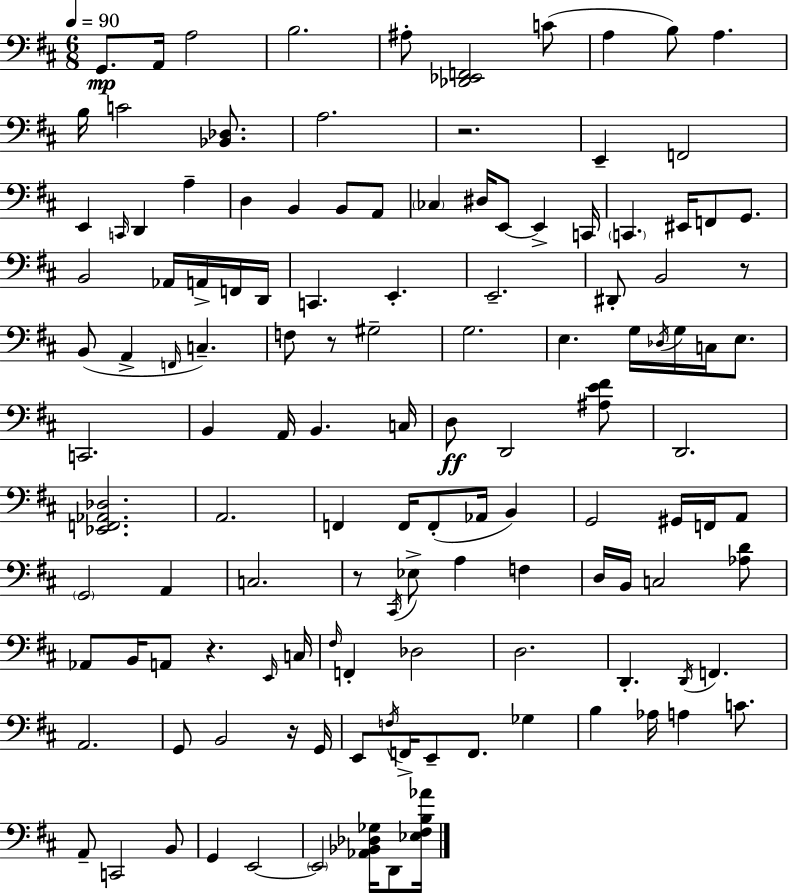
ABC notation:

X:1
T:
M:6/8
L:1/8
Q:1/4=90
K:D clef=bass
!mp!G,,3/2 A,,/2 A,4 | B,6 | .^A, [_D,,_E,,=F,,]4 (=C | A,2 B,) A,3 |
B,/2 =C4 [_B,,_D,]3/2 | A,6 | z6 | !tenuto!E,,2 =F,,4 |
E,,2 {=C,,/2} D,,2 !tenuto!A,2 | D,2 B,,2 B,, A,, | _C,2 ^D,/2 E,,- !accent!E,,2 =C,,/2 | =C,,3 ^E,,/2 =F,, G,,3/2 |
B,,4 _A,,/2 !accent!=A,,/2 =F,,/2 D,,/2 | =C,,3 .E,,3 | !tenuto!E,,6 | .^D,, B,,4 z |
(B,, !accent!A,,2 {=F,,/2} !tenuto!=C,3) | =F, z !tenuto!^G,4 | G,6 | E,3 G,/2 {/_D,/2} G,/2 =C,/2 E,3/2 |
=C,,6 | B,,2 A,,/2 B,,3 =C,/2 | !ff!D, D,,4 [^A,EF] | D,,6 |
[_E,,=F,,_A,,_D,]6 | A,,6 | =F,,2 =F,,/2 (.=F,, _A,,/2 B,,2) | G,,4 ^G,,/2 =F,,/2 A,, |
G,,4 A,,2 | =C,6 | z {/C,,/2} !accent!_E, A,2 =F,2 | D,/2 B,,/2 =C,4 [_A,D] |
_A,, B,,/2 =A,, z3 {E,,/2} =C,/2 | {F,/2} .=F,,2 _D,4 | D,6 | .D,,3 {/D,,/2} =F,,3 |
A,,6 | G,, B,,4 z/2 G,,/2 | E,, {/=F,/2} !accent!=F,,/2 !tenuto!E,, =F,,3/2 _G,2 | B,2 _A,/2 =A,2 =C3/2 |
!tenuto!A,, =C,,4 B,, | G,,2 E,,4- | E,,4 [_A,,_B,,_D,_G,]/2 =D,, [_E,F,=B,_A]/2 |]